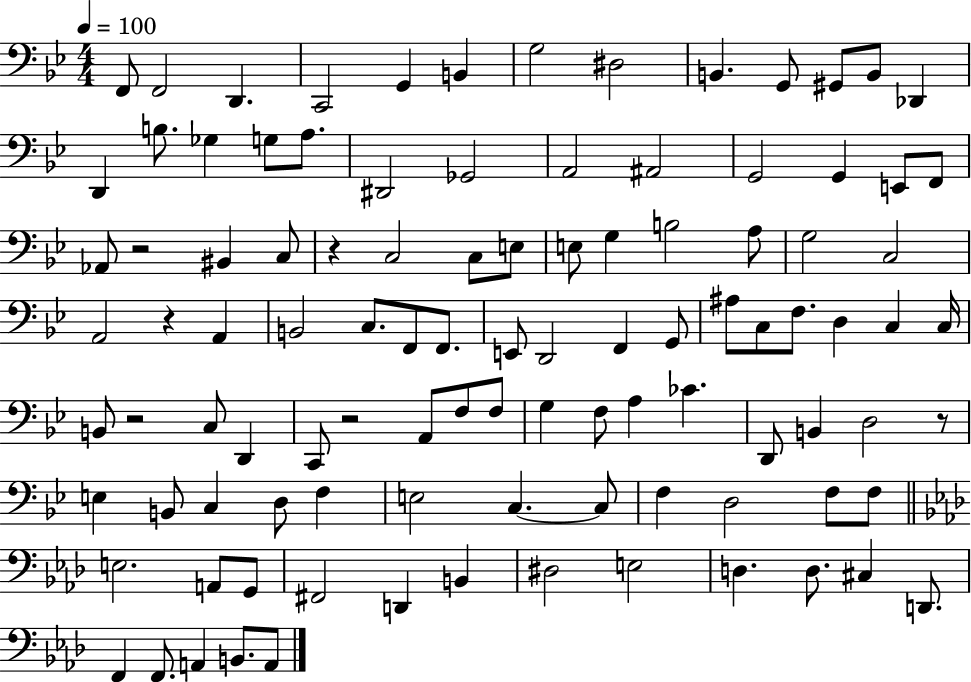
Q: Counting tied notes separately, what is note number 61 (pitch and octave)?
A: F3